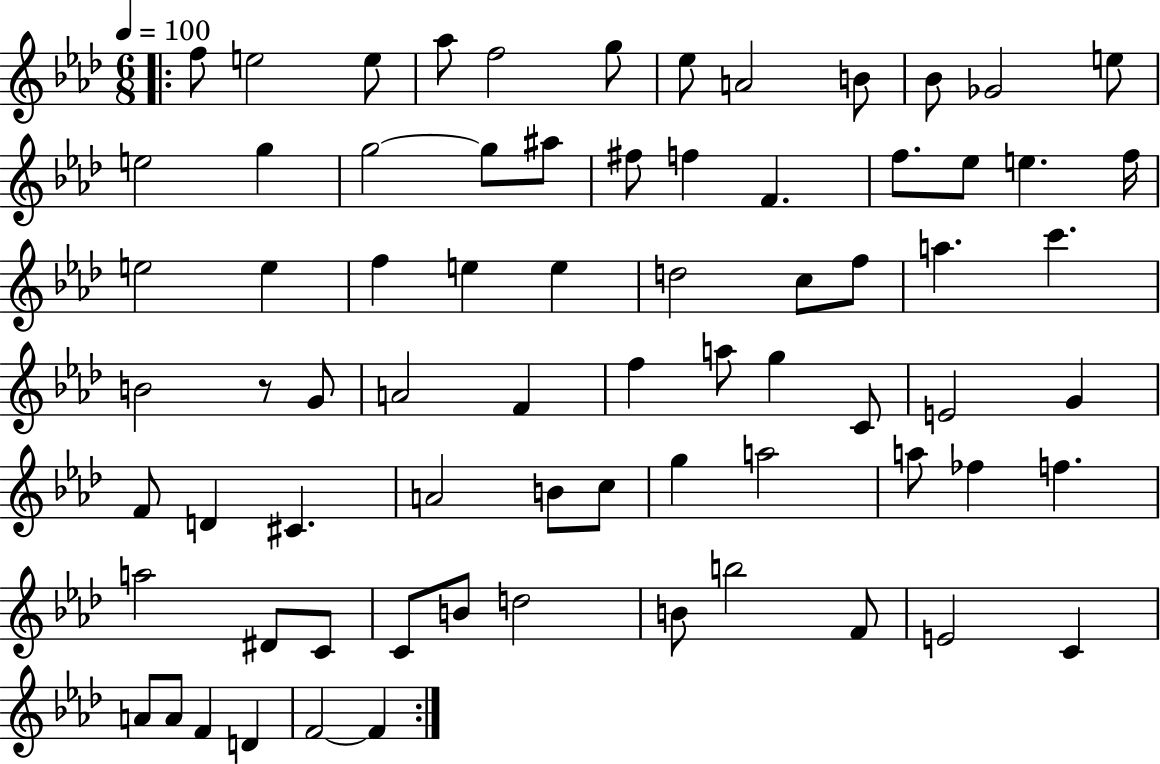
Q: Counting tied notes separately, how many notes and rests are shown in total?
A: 73